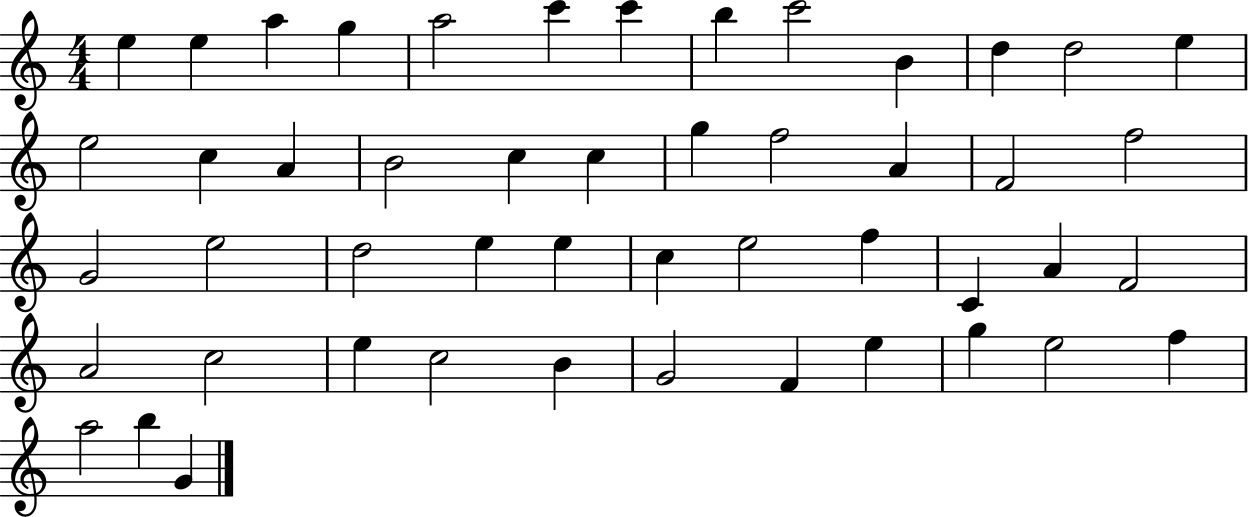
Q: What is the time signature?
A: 4/4